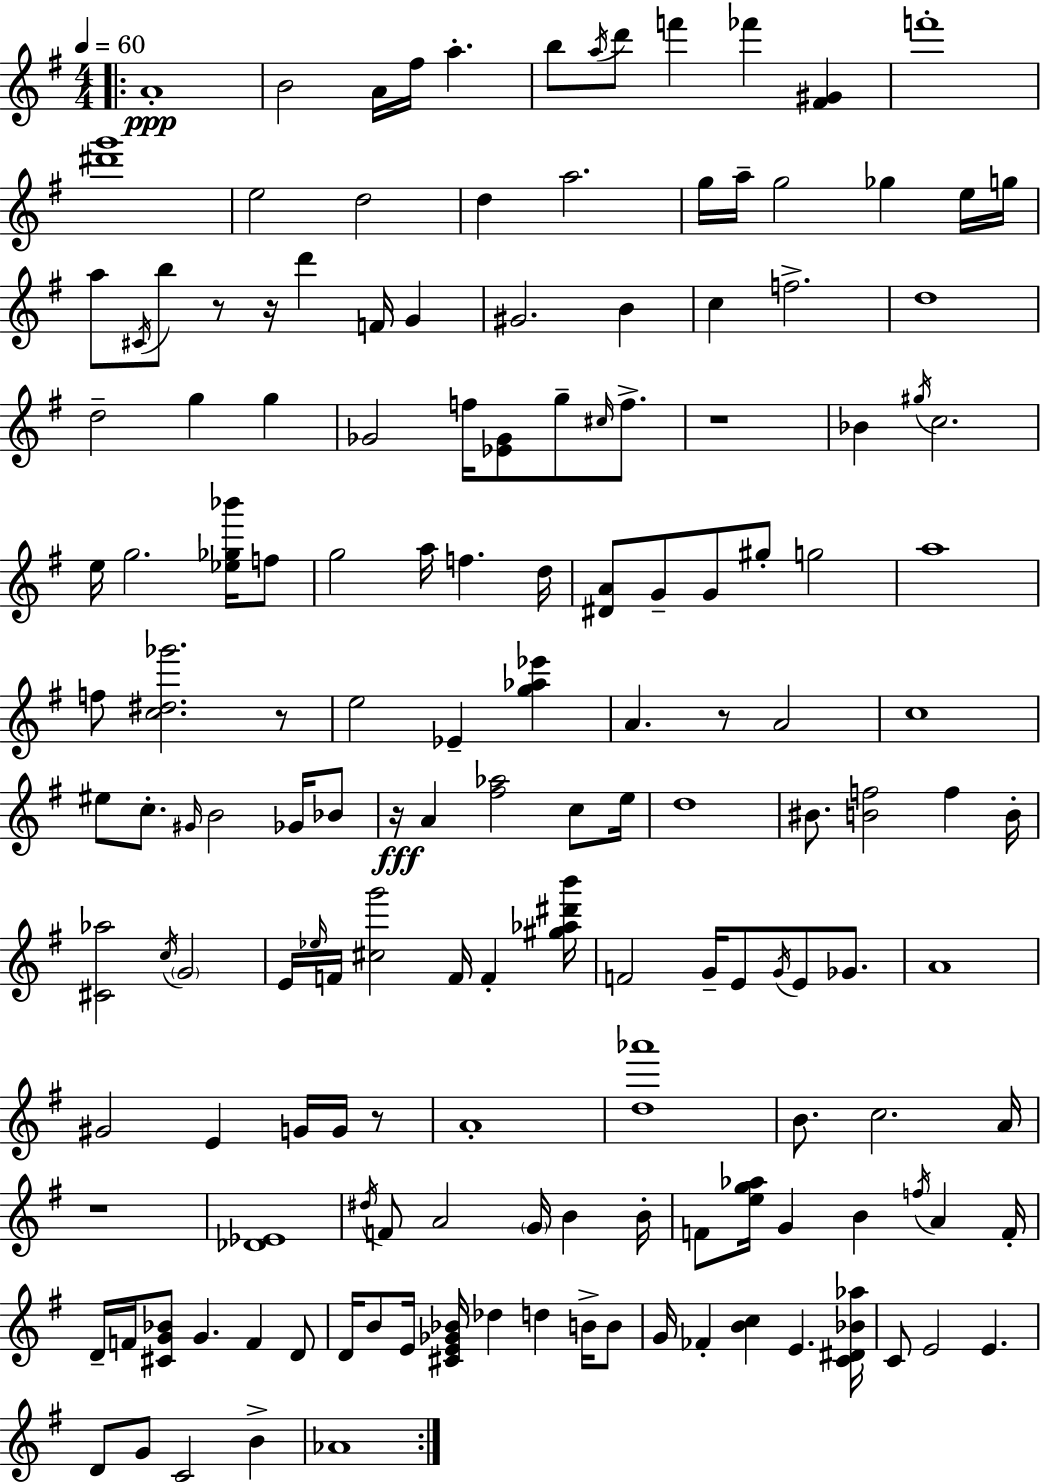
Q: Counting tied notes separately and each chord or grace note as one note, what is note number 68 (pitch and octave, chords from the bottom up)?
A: C5